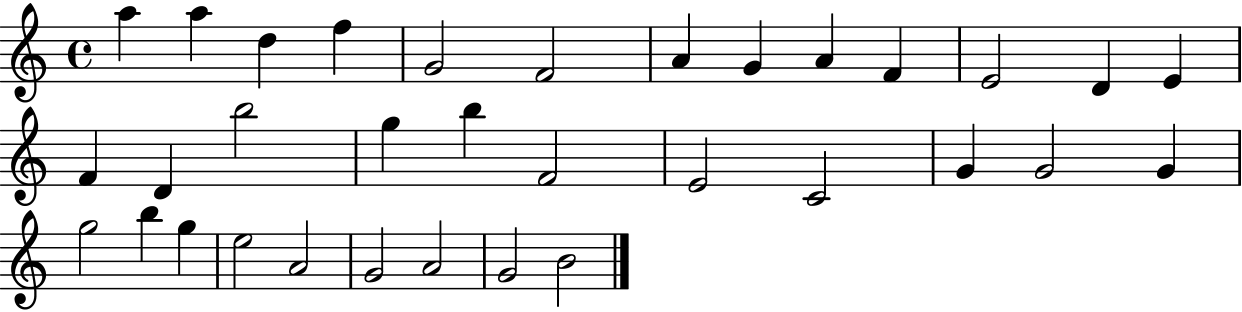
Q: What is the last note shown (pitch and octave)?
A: B4